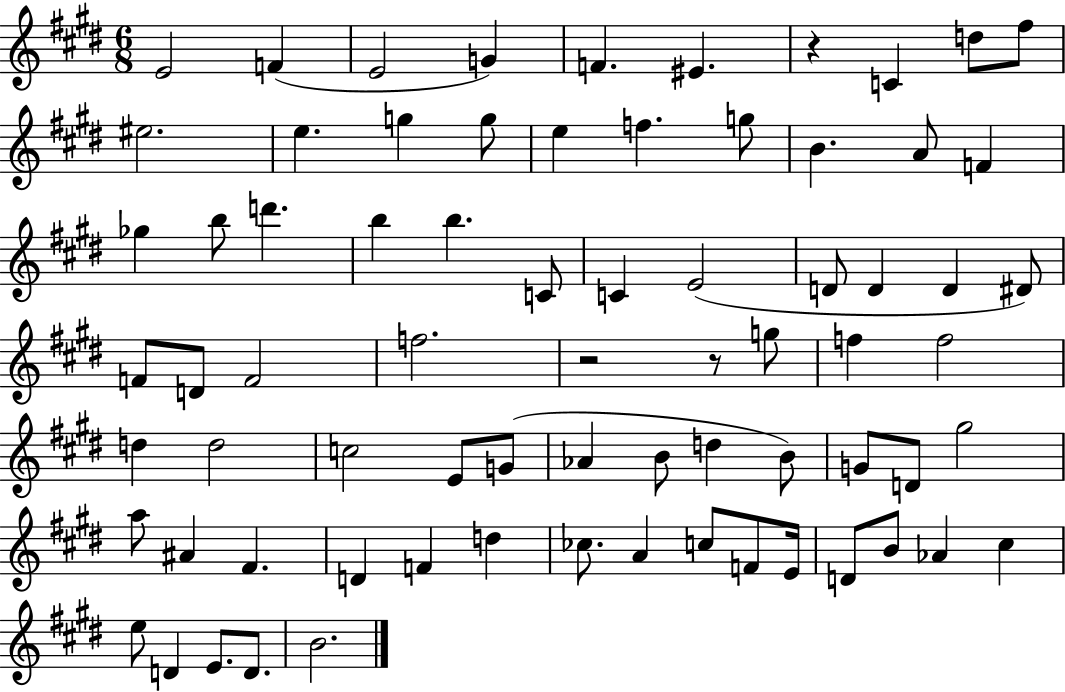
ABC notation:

X:1
T:
M:6/8
L:1/8
K:E
E4 (=F2 | E4 =G2) | =F3 ^E3 | z2 =C2 =d f |
^e6 | e3 =g2 =g | e2 =f3 =g | B3 A =F2 |
_g2 b =d'3 | b2 b3 =C | =C2 (E4 | =D =D2 =D2 ^D) |
=F =D =F4 | =f6 | z4 z =g | =f2 =f4 |
=d2 =d4 | =c4 E (=G | _A2 B =d2 B) | =G =D ^g4 |
a ^A2 F3 | =D2 =F2 =d2 | _c3/2 A2 =c =F E/2 | =D B _A2 c2 |
e =D2 E3/2 =D3/2 | B6 |]